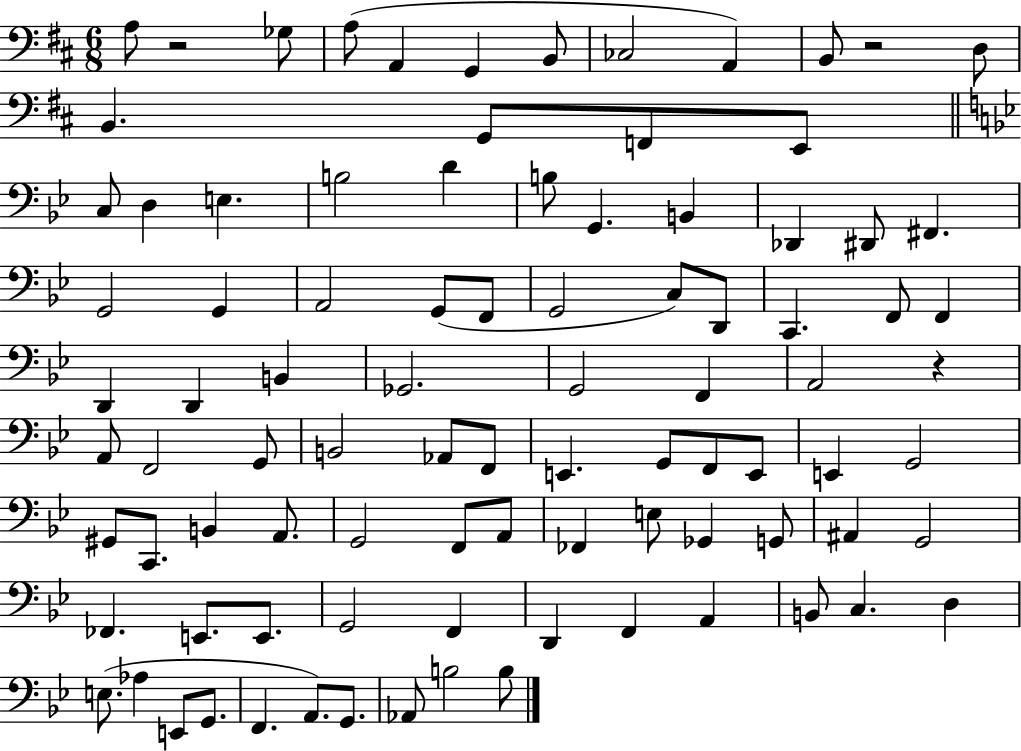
{
  \clef bass
  \numericTimeSignature
  \time 6/8
  \key d \major
  a8 r2 ges8 | a8( a,4 g,4 b,8 | ces2 a,4) | b,8 r2 d8 | \break b,4. g,8 f,8 e,8 | \bar "||" \break \key bes \major c8 d4 e4. | b2 d'4 | b8 g,4. b,4 | des,4 dis,8 fis,4. | \break g,2 g,4 | a,2 g,8( f,8 | g,2 c8) d,8 | c,4. f,8 f,4 | \break d,4 d,4 b,4 | ges,2. | g,2 f,4 | a,2 r4 | \break a,8 f,2 g,8 | b,2 aes,8 f,8 | e,4. g,8 f,8 e,8 | e,4 g,2 | \break gis,8 c,8. b,4 a,8. | g,2 f,8 a,8 | fes,4 e8 ges,4 g,8 | ais,4 g,2 | \break fes,4. e,8. e,8. | g,2 f,4 | d,4 f,4 a,4 | b,8 c4. d4 | \break e8.( aes4 e,8 g,8. | f,4. a,8.) g,8. | aes,8 b2 b8 | \bar "|."
}